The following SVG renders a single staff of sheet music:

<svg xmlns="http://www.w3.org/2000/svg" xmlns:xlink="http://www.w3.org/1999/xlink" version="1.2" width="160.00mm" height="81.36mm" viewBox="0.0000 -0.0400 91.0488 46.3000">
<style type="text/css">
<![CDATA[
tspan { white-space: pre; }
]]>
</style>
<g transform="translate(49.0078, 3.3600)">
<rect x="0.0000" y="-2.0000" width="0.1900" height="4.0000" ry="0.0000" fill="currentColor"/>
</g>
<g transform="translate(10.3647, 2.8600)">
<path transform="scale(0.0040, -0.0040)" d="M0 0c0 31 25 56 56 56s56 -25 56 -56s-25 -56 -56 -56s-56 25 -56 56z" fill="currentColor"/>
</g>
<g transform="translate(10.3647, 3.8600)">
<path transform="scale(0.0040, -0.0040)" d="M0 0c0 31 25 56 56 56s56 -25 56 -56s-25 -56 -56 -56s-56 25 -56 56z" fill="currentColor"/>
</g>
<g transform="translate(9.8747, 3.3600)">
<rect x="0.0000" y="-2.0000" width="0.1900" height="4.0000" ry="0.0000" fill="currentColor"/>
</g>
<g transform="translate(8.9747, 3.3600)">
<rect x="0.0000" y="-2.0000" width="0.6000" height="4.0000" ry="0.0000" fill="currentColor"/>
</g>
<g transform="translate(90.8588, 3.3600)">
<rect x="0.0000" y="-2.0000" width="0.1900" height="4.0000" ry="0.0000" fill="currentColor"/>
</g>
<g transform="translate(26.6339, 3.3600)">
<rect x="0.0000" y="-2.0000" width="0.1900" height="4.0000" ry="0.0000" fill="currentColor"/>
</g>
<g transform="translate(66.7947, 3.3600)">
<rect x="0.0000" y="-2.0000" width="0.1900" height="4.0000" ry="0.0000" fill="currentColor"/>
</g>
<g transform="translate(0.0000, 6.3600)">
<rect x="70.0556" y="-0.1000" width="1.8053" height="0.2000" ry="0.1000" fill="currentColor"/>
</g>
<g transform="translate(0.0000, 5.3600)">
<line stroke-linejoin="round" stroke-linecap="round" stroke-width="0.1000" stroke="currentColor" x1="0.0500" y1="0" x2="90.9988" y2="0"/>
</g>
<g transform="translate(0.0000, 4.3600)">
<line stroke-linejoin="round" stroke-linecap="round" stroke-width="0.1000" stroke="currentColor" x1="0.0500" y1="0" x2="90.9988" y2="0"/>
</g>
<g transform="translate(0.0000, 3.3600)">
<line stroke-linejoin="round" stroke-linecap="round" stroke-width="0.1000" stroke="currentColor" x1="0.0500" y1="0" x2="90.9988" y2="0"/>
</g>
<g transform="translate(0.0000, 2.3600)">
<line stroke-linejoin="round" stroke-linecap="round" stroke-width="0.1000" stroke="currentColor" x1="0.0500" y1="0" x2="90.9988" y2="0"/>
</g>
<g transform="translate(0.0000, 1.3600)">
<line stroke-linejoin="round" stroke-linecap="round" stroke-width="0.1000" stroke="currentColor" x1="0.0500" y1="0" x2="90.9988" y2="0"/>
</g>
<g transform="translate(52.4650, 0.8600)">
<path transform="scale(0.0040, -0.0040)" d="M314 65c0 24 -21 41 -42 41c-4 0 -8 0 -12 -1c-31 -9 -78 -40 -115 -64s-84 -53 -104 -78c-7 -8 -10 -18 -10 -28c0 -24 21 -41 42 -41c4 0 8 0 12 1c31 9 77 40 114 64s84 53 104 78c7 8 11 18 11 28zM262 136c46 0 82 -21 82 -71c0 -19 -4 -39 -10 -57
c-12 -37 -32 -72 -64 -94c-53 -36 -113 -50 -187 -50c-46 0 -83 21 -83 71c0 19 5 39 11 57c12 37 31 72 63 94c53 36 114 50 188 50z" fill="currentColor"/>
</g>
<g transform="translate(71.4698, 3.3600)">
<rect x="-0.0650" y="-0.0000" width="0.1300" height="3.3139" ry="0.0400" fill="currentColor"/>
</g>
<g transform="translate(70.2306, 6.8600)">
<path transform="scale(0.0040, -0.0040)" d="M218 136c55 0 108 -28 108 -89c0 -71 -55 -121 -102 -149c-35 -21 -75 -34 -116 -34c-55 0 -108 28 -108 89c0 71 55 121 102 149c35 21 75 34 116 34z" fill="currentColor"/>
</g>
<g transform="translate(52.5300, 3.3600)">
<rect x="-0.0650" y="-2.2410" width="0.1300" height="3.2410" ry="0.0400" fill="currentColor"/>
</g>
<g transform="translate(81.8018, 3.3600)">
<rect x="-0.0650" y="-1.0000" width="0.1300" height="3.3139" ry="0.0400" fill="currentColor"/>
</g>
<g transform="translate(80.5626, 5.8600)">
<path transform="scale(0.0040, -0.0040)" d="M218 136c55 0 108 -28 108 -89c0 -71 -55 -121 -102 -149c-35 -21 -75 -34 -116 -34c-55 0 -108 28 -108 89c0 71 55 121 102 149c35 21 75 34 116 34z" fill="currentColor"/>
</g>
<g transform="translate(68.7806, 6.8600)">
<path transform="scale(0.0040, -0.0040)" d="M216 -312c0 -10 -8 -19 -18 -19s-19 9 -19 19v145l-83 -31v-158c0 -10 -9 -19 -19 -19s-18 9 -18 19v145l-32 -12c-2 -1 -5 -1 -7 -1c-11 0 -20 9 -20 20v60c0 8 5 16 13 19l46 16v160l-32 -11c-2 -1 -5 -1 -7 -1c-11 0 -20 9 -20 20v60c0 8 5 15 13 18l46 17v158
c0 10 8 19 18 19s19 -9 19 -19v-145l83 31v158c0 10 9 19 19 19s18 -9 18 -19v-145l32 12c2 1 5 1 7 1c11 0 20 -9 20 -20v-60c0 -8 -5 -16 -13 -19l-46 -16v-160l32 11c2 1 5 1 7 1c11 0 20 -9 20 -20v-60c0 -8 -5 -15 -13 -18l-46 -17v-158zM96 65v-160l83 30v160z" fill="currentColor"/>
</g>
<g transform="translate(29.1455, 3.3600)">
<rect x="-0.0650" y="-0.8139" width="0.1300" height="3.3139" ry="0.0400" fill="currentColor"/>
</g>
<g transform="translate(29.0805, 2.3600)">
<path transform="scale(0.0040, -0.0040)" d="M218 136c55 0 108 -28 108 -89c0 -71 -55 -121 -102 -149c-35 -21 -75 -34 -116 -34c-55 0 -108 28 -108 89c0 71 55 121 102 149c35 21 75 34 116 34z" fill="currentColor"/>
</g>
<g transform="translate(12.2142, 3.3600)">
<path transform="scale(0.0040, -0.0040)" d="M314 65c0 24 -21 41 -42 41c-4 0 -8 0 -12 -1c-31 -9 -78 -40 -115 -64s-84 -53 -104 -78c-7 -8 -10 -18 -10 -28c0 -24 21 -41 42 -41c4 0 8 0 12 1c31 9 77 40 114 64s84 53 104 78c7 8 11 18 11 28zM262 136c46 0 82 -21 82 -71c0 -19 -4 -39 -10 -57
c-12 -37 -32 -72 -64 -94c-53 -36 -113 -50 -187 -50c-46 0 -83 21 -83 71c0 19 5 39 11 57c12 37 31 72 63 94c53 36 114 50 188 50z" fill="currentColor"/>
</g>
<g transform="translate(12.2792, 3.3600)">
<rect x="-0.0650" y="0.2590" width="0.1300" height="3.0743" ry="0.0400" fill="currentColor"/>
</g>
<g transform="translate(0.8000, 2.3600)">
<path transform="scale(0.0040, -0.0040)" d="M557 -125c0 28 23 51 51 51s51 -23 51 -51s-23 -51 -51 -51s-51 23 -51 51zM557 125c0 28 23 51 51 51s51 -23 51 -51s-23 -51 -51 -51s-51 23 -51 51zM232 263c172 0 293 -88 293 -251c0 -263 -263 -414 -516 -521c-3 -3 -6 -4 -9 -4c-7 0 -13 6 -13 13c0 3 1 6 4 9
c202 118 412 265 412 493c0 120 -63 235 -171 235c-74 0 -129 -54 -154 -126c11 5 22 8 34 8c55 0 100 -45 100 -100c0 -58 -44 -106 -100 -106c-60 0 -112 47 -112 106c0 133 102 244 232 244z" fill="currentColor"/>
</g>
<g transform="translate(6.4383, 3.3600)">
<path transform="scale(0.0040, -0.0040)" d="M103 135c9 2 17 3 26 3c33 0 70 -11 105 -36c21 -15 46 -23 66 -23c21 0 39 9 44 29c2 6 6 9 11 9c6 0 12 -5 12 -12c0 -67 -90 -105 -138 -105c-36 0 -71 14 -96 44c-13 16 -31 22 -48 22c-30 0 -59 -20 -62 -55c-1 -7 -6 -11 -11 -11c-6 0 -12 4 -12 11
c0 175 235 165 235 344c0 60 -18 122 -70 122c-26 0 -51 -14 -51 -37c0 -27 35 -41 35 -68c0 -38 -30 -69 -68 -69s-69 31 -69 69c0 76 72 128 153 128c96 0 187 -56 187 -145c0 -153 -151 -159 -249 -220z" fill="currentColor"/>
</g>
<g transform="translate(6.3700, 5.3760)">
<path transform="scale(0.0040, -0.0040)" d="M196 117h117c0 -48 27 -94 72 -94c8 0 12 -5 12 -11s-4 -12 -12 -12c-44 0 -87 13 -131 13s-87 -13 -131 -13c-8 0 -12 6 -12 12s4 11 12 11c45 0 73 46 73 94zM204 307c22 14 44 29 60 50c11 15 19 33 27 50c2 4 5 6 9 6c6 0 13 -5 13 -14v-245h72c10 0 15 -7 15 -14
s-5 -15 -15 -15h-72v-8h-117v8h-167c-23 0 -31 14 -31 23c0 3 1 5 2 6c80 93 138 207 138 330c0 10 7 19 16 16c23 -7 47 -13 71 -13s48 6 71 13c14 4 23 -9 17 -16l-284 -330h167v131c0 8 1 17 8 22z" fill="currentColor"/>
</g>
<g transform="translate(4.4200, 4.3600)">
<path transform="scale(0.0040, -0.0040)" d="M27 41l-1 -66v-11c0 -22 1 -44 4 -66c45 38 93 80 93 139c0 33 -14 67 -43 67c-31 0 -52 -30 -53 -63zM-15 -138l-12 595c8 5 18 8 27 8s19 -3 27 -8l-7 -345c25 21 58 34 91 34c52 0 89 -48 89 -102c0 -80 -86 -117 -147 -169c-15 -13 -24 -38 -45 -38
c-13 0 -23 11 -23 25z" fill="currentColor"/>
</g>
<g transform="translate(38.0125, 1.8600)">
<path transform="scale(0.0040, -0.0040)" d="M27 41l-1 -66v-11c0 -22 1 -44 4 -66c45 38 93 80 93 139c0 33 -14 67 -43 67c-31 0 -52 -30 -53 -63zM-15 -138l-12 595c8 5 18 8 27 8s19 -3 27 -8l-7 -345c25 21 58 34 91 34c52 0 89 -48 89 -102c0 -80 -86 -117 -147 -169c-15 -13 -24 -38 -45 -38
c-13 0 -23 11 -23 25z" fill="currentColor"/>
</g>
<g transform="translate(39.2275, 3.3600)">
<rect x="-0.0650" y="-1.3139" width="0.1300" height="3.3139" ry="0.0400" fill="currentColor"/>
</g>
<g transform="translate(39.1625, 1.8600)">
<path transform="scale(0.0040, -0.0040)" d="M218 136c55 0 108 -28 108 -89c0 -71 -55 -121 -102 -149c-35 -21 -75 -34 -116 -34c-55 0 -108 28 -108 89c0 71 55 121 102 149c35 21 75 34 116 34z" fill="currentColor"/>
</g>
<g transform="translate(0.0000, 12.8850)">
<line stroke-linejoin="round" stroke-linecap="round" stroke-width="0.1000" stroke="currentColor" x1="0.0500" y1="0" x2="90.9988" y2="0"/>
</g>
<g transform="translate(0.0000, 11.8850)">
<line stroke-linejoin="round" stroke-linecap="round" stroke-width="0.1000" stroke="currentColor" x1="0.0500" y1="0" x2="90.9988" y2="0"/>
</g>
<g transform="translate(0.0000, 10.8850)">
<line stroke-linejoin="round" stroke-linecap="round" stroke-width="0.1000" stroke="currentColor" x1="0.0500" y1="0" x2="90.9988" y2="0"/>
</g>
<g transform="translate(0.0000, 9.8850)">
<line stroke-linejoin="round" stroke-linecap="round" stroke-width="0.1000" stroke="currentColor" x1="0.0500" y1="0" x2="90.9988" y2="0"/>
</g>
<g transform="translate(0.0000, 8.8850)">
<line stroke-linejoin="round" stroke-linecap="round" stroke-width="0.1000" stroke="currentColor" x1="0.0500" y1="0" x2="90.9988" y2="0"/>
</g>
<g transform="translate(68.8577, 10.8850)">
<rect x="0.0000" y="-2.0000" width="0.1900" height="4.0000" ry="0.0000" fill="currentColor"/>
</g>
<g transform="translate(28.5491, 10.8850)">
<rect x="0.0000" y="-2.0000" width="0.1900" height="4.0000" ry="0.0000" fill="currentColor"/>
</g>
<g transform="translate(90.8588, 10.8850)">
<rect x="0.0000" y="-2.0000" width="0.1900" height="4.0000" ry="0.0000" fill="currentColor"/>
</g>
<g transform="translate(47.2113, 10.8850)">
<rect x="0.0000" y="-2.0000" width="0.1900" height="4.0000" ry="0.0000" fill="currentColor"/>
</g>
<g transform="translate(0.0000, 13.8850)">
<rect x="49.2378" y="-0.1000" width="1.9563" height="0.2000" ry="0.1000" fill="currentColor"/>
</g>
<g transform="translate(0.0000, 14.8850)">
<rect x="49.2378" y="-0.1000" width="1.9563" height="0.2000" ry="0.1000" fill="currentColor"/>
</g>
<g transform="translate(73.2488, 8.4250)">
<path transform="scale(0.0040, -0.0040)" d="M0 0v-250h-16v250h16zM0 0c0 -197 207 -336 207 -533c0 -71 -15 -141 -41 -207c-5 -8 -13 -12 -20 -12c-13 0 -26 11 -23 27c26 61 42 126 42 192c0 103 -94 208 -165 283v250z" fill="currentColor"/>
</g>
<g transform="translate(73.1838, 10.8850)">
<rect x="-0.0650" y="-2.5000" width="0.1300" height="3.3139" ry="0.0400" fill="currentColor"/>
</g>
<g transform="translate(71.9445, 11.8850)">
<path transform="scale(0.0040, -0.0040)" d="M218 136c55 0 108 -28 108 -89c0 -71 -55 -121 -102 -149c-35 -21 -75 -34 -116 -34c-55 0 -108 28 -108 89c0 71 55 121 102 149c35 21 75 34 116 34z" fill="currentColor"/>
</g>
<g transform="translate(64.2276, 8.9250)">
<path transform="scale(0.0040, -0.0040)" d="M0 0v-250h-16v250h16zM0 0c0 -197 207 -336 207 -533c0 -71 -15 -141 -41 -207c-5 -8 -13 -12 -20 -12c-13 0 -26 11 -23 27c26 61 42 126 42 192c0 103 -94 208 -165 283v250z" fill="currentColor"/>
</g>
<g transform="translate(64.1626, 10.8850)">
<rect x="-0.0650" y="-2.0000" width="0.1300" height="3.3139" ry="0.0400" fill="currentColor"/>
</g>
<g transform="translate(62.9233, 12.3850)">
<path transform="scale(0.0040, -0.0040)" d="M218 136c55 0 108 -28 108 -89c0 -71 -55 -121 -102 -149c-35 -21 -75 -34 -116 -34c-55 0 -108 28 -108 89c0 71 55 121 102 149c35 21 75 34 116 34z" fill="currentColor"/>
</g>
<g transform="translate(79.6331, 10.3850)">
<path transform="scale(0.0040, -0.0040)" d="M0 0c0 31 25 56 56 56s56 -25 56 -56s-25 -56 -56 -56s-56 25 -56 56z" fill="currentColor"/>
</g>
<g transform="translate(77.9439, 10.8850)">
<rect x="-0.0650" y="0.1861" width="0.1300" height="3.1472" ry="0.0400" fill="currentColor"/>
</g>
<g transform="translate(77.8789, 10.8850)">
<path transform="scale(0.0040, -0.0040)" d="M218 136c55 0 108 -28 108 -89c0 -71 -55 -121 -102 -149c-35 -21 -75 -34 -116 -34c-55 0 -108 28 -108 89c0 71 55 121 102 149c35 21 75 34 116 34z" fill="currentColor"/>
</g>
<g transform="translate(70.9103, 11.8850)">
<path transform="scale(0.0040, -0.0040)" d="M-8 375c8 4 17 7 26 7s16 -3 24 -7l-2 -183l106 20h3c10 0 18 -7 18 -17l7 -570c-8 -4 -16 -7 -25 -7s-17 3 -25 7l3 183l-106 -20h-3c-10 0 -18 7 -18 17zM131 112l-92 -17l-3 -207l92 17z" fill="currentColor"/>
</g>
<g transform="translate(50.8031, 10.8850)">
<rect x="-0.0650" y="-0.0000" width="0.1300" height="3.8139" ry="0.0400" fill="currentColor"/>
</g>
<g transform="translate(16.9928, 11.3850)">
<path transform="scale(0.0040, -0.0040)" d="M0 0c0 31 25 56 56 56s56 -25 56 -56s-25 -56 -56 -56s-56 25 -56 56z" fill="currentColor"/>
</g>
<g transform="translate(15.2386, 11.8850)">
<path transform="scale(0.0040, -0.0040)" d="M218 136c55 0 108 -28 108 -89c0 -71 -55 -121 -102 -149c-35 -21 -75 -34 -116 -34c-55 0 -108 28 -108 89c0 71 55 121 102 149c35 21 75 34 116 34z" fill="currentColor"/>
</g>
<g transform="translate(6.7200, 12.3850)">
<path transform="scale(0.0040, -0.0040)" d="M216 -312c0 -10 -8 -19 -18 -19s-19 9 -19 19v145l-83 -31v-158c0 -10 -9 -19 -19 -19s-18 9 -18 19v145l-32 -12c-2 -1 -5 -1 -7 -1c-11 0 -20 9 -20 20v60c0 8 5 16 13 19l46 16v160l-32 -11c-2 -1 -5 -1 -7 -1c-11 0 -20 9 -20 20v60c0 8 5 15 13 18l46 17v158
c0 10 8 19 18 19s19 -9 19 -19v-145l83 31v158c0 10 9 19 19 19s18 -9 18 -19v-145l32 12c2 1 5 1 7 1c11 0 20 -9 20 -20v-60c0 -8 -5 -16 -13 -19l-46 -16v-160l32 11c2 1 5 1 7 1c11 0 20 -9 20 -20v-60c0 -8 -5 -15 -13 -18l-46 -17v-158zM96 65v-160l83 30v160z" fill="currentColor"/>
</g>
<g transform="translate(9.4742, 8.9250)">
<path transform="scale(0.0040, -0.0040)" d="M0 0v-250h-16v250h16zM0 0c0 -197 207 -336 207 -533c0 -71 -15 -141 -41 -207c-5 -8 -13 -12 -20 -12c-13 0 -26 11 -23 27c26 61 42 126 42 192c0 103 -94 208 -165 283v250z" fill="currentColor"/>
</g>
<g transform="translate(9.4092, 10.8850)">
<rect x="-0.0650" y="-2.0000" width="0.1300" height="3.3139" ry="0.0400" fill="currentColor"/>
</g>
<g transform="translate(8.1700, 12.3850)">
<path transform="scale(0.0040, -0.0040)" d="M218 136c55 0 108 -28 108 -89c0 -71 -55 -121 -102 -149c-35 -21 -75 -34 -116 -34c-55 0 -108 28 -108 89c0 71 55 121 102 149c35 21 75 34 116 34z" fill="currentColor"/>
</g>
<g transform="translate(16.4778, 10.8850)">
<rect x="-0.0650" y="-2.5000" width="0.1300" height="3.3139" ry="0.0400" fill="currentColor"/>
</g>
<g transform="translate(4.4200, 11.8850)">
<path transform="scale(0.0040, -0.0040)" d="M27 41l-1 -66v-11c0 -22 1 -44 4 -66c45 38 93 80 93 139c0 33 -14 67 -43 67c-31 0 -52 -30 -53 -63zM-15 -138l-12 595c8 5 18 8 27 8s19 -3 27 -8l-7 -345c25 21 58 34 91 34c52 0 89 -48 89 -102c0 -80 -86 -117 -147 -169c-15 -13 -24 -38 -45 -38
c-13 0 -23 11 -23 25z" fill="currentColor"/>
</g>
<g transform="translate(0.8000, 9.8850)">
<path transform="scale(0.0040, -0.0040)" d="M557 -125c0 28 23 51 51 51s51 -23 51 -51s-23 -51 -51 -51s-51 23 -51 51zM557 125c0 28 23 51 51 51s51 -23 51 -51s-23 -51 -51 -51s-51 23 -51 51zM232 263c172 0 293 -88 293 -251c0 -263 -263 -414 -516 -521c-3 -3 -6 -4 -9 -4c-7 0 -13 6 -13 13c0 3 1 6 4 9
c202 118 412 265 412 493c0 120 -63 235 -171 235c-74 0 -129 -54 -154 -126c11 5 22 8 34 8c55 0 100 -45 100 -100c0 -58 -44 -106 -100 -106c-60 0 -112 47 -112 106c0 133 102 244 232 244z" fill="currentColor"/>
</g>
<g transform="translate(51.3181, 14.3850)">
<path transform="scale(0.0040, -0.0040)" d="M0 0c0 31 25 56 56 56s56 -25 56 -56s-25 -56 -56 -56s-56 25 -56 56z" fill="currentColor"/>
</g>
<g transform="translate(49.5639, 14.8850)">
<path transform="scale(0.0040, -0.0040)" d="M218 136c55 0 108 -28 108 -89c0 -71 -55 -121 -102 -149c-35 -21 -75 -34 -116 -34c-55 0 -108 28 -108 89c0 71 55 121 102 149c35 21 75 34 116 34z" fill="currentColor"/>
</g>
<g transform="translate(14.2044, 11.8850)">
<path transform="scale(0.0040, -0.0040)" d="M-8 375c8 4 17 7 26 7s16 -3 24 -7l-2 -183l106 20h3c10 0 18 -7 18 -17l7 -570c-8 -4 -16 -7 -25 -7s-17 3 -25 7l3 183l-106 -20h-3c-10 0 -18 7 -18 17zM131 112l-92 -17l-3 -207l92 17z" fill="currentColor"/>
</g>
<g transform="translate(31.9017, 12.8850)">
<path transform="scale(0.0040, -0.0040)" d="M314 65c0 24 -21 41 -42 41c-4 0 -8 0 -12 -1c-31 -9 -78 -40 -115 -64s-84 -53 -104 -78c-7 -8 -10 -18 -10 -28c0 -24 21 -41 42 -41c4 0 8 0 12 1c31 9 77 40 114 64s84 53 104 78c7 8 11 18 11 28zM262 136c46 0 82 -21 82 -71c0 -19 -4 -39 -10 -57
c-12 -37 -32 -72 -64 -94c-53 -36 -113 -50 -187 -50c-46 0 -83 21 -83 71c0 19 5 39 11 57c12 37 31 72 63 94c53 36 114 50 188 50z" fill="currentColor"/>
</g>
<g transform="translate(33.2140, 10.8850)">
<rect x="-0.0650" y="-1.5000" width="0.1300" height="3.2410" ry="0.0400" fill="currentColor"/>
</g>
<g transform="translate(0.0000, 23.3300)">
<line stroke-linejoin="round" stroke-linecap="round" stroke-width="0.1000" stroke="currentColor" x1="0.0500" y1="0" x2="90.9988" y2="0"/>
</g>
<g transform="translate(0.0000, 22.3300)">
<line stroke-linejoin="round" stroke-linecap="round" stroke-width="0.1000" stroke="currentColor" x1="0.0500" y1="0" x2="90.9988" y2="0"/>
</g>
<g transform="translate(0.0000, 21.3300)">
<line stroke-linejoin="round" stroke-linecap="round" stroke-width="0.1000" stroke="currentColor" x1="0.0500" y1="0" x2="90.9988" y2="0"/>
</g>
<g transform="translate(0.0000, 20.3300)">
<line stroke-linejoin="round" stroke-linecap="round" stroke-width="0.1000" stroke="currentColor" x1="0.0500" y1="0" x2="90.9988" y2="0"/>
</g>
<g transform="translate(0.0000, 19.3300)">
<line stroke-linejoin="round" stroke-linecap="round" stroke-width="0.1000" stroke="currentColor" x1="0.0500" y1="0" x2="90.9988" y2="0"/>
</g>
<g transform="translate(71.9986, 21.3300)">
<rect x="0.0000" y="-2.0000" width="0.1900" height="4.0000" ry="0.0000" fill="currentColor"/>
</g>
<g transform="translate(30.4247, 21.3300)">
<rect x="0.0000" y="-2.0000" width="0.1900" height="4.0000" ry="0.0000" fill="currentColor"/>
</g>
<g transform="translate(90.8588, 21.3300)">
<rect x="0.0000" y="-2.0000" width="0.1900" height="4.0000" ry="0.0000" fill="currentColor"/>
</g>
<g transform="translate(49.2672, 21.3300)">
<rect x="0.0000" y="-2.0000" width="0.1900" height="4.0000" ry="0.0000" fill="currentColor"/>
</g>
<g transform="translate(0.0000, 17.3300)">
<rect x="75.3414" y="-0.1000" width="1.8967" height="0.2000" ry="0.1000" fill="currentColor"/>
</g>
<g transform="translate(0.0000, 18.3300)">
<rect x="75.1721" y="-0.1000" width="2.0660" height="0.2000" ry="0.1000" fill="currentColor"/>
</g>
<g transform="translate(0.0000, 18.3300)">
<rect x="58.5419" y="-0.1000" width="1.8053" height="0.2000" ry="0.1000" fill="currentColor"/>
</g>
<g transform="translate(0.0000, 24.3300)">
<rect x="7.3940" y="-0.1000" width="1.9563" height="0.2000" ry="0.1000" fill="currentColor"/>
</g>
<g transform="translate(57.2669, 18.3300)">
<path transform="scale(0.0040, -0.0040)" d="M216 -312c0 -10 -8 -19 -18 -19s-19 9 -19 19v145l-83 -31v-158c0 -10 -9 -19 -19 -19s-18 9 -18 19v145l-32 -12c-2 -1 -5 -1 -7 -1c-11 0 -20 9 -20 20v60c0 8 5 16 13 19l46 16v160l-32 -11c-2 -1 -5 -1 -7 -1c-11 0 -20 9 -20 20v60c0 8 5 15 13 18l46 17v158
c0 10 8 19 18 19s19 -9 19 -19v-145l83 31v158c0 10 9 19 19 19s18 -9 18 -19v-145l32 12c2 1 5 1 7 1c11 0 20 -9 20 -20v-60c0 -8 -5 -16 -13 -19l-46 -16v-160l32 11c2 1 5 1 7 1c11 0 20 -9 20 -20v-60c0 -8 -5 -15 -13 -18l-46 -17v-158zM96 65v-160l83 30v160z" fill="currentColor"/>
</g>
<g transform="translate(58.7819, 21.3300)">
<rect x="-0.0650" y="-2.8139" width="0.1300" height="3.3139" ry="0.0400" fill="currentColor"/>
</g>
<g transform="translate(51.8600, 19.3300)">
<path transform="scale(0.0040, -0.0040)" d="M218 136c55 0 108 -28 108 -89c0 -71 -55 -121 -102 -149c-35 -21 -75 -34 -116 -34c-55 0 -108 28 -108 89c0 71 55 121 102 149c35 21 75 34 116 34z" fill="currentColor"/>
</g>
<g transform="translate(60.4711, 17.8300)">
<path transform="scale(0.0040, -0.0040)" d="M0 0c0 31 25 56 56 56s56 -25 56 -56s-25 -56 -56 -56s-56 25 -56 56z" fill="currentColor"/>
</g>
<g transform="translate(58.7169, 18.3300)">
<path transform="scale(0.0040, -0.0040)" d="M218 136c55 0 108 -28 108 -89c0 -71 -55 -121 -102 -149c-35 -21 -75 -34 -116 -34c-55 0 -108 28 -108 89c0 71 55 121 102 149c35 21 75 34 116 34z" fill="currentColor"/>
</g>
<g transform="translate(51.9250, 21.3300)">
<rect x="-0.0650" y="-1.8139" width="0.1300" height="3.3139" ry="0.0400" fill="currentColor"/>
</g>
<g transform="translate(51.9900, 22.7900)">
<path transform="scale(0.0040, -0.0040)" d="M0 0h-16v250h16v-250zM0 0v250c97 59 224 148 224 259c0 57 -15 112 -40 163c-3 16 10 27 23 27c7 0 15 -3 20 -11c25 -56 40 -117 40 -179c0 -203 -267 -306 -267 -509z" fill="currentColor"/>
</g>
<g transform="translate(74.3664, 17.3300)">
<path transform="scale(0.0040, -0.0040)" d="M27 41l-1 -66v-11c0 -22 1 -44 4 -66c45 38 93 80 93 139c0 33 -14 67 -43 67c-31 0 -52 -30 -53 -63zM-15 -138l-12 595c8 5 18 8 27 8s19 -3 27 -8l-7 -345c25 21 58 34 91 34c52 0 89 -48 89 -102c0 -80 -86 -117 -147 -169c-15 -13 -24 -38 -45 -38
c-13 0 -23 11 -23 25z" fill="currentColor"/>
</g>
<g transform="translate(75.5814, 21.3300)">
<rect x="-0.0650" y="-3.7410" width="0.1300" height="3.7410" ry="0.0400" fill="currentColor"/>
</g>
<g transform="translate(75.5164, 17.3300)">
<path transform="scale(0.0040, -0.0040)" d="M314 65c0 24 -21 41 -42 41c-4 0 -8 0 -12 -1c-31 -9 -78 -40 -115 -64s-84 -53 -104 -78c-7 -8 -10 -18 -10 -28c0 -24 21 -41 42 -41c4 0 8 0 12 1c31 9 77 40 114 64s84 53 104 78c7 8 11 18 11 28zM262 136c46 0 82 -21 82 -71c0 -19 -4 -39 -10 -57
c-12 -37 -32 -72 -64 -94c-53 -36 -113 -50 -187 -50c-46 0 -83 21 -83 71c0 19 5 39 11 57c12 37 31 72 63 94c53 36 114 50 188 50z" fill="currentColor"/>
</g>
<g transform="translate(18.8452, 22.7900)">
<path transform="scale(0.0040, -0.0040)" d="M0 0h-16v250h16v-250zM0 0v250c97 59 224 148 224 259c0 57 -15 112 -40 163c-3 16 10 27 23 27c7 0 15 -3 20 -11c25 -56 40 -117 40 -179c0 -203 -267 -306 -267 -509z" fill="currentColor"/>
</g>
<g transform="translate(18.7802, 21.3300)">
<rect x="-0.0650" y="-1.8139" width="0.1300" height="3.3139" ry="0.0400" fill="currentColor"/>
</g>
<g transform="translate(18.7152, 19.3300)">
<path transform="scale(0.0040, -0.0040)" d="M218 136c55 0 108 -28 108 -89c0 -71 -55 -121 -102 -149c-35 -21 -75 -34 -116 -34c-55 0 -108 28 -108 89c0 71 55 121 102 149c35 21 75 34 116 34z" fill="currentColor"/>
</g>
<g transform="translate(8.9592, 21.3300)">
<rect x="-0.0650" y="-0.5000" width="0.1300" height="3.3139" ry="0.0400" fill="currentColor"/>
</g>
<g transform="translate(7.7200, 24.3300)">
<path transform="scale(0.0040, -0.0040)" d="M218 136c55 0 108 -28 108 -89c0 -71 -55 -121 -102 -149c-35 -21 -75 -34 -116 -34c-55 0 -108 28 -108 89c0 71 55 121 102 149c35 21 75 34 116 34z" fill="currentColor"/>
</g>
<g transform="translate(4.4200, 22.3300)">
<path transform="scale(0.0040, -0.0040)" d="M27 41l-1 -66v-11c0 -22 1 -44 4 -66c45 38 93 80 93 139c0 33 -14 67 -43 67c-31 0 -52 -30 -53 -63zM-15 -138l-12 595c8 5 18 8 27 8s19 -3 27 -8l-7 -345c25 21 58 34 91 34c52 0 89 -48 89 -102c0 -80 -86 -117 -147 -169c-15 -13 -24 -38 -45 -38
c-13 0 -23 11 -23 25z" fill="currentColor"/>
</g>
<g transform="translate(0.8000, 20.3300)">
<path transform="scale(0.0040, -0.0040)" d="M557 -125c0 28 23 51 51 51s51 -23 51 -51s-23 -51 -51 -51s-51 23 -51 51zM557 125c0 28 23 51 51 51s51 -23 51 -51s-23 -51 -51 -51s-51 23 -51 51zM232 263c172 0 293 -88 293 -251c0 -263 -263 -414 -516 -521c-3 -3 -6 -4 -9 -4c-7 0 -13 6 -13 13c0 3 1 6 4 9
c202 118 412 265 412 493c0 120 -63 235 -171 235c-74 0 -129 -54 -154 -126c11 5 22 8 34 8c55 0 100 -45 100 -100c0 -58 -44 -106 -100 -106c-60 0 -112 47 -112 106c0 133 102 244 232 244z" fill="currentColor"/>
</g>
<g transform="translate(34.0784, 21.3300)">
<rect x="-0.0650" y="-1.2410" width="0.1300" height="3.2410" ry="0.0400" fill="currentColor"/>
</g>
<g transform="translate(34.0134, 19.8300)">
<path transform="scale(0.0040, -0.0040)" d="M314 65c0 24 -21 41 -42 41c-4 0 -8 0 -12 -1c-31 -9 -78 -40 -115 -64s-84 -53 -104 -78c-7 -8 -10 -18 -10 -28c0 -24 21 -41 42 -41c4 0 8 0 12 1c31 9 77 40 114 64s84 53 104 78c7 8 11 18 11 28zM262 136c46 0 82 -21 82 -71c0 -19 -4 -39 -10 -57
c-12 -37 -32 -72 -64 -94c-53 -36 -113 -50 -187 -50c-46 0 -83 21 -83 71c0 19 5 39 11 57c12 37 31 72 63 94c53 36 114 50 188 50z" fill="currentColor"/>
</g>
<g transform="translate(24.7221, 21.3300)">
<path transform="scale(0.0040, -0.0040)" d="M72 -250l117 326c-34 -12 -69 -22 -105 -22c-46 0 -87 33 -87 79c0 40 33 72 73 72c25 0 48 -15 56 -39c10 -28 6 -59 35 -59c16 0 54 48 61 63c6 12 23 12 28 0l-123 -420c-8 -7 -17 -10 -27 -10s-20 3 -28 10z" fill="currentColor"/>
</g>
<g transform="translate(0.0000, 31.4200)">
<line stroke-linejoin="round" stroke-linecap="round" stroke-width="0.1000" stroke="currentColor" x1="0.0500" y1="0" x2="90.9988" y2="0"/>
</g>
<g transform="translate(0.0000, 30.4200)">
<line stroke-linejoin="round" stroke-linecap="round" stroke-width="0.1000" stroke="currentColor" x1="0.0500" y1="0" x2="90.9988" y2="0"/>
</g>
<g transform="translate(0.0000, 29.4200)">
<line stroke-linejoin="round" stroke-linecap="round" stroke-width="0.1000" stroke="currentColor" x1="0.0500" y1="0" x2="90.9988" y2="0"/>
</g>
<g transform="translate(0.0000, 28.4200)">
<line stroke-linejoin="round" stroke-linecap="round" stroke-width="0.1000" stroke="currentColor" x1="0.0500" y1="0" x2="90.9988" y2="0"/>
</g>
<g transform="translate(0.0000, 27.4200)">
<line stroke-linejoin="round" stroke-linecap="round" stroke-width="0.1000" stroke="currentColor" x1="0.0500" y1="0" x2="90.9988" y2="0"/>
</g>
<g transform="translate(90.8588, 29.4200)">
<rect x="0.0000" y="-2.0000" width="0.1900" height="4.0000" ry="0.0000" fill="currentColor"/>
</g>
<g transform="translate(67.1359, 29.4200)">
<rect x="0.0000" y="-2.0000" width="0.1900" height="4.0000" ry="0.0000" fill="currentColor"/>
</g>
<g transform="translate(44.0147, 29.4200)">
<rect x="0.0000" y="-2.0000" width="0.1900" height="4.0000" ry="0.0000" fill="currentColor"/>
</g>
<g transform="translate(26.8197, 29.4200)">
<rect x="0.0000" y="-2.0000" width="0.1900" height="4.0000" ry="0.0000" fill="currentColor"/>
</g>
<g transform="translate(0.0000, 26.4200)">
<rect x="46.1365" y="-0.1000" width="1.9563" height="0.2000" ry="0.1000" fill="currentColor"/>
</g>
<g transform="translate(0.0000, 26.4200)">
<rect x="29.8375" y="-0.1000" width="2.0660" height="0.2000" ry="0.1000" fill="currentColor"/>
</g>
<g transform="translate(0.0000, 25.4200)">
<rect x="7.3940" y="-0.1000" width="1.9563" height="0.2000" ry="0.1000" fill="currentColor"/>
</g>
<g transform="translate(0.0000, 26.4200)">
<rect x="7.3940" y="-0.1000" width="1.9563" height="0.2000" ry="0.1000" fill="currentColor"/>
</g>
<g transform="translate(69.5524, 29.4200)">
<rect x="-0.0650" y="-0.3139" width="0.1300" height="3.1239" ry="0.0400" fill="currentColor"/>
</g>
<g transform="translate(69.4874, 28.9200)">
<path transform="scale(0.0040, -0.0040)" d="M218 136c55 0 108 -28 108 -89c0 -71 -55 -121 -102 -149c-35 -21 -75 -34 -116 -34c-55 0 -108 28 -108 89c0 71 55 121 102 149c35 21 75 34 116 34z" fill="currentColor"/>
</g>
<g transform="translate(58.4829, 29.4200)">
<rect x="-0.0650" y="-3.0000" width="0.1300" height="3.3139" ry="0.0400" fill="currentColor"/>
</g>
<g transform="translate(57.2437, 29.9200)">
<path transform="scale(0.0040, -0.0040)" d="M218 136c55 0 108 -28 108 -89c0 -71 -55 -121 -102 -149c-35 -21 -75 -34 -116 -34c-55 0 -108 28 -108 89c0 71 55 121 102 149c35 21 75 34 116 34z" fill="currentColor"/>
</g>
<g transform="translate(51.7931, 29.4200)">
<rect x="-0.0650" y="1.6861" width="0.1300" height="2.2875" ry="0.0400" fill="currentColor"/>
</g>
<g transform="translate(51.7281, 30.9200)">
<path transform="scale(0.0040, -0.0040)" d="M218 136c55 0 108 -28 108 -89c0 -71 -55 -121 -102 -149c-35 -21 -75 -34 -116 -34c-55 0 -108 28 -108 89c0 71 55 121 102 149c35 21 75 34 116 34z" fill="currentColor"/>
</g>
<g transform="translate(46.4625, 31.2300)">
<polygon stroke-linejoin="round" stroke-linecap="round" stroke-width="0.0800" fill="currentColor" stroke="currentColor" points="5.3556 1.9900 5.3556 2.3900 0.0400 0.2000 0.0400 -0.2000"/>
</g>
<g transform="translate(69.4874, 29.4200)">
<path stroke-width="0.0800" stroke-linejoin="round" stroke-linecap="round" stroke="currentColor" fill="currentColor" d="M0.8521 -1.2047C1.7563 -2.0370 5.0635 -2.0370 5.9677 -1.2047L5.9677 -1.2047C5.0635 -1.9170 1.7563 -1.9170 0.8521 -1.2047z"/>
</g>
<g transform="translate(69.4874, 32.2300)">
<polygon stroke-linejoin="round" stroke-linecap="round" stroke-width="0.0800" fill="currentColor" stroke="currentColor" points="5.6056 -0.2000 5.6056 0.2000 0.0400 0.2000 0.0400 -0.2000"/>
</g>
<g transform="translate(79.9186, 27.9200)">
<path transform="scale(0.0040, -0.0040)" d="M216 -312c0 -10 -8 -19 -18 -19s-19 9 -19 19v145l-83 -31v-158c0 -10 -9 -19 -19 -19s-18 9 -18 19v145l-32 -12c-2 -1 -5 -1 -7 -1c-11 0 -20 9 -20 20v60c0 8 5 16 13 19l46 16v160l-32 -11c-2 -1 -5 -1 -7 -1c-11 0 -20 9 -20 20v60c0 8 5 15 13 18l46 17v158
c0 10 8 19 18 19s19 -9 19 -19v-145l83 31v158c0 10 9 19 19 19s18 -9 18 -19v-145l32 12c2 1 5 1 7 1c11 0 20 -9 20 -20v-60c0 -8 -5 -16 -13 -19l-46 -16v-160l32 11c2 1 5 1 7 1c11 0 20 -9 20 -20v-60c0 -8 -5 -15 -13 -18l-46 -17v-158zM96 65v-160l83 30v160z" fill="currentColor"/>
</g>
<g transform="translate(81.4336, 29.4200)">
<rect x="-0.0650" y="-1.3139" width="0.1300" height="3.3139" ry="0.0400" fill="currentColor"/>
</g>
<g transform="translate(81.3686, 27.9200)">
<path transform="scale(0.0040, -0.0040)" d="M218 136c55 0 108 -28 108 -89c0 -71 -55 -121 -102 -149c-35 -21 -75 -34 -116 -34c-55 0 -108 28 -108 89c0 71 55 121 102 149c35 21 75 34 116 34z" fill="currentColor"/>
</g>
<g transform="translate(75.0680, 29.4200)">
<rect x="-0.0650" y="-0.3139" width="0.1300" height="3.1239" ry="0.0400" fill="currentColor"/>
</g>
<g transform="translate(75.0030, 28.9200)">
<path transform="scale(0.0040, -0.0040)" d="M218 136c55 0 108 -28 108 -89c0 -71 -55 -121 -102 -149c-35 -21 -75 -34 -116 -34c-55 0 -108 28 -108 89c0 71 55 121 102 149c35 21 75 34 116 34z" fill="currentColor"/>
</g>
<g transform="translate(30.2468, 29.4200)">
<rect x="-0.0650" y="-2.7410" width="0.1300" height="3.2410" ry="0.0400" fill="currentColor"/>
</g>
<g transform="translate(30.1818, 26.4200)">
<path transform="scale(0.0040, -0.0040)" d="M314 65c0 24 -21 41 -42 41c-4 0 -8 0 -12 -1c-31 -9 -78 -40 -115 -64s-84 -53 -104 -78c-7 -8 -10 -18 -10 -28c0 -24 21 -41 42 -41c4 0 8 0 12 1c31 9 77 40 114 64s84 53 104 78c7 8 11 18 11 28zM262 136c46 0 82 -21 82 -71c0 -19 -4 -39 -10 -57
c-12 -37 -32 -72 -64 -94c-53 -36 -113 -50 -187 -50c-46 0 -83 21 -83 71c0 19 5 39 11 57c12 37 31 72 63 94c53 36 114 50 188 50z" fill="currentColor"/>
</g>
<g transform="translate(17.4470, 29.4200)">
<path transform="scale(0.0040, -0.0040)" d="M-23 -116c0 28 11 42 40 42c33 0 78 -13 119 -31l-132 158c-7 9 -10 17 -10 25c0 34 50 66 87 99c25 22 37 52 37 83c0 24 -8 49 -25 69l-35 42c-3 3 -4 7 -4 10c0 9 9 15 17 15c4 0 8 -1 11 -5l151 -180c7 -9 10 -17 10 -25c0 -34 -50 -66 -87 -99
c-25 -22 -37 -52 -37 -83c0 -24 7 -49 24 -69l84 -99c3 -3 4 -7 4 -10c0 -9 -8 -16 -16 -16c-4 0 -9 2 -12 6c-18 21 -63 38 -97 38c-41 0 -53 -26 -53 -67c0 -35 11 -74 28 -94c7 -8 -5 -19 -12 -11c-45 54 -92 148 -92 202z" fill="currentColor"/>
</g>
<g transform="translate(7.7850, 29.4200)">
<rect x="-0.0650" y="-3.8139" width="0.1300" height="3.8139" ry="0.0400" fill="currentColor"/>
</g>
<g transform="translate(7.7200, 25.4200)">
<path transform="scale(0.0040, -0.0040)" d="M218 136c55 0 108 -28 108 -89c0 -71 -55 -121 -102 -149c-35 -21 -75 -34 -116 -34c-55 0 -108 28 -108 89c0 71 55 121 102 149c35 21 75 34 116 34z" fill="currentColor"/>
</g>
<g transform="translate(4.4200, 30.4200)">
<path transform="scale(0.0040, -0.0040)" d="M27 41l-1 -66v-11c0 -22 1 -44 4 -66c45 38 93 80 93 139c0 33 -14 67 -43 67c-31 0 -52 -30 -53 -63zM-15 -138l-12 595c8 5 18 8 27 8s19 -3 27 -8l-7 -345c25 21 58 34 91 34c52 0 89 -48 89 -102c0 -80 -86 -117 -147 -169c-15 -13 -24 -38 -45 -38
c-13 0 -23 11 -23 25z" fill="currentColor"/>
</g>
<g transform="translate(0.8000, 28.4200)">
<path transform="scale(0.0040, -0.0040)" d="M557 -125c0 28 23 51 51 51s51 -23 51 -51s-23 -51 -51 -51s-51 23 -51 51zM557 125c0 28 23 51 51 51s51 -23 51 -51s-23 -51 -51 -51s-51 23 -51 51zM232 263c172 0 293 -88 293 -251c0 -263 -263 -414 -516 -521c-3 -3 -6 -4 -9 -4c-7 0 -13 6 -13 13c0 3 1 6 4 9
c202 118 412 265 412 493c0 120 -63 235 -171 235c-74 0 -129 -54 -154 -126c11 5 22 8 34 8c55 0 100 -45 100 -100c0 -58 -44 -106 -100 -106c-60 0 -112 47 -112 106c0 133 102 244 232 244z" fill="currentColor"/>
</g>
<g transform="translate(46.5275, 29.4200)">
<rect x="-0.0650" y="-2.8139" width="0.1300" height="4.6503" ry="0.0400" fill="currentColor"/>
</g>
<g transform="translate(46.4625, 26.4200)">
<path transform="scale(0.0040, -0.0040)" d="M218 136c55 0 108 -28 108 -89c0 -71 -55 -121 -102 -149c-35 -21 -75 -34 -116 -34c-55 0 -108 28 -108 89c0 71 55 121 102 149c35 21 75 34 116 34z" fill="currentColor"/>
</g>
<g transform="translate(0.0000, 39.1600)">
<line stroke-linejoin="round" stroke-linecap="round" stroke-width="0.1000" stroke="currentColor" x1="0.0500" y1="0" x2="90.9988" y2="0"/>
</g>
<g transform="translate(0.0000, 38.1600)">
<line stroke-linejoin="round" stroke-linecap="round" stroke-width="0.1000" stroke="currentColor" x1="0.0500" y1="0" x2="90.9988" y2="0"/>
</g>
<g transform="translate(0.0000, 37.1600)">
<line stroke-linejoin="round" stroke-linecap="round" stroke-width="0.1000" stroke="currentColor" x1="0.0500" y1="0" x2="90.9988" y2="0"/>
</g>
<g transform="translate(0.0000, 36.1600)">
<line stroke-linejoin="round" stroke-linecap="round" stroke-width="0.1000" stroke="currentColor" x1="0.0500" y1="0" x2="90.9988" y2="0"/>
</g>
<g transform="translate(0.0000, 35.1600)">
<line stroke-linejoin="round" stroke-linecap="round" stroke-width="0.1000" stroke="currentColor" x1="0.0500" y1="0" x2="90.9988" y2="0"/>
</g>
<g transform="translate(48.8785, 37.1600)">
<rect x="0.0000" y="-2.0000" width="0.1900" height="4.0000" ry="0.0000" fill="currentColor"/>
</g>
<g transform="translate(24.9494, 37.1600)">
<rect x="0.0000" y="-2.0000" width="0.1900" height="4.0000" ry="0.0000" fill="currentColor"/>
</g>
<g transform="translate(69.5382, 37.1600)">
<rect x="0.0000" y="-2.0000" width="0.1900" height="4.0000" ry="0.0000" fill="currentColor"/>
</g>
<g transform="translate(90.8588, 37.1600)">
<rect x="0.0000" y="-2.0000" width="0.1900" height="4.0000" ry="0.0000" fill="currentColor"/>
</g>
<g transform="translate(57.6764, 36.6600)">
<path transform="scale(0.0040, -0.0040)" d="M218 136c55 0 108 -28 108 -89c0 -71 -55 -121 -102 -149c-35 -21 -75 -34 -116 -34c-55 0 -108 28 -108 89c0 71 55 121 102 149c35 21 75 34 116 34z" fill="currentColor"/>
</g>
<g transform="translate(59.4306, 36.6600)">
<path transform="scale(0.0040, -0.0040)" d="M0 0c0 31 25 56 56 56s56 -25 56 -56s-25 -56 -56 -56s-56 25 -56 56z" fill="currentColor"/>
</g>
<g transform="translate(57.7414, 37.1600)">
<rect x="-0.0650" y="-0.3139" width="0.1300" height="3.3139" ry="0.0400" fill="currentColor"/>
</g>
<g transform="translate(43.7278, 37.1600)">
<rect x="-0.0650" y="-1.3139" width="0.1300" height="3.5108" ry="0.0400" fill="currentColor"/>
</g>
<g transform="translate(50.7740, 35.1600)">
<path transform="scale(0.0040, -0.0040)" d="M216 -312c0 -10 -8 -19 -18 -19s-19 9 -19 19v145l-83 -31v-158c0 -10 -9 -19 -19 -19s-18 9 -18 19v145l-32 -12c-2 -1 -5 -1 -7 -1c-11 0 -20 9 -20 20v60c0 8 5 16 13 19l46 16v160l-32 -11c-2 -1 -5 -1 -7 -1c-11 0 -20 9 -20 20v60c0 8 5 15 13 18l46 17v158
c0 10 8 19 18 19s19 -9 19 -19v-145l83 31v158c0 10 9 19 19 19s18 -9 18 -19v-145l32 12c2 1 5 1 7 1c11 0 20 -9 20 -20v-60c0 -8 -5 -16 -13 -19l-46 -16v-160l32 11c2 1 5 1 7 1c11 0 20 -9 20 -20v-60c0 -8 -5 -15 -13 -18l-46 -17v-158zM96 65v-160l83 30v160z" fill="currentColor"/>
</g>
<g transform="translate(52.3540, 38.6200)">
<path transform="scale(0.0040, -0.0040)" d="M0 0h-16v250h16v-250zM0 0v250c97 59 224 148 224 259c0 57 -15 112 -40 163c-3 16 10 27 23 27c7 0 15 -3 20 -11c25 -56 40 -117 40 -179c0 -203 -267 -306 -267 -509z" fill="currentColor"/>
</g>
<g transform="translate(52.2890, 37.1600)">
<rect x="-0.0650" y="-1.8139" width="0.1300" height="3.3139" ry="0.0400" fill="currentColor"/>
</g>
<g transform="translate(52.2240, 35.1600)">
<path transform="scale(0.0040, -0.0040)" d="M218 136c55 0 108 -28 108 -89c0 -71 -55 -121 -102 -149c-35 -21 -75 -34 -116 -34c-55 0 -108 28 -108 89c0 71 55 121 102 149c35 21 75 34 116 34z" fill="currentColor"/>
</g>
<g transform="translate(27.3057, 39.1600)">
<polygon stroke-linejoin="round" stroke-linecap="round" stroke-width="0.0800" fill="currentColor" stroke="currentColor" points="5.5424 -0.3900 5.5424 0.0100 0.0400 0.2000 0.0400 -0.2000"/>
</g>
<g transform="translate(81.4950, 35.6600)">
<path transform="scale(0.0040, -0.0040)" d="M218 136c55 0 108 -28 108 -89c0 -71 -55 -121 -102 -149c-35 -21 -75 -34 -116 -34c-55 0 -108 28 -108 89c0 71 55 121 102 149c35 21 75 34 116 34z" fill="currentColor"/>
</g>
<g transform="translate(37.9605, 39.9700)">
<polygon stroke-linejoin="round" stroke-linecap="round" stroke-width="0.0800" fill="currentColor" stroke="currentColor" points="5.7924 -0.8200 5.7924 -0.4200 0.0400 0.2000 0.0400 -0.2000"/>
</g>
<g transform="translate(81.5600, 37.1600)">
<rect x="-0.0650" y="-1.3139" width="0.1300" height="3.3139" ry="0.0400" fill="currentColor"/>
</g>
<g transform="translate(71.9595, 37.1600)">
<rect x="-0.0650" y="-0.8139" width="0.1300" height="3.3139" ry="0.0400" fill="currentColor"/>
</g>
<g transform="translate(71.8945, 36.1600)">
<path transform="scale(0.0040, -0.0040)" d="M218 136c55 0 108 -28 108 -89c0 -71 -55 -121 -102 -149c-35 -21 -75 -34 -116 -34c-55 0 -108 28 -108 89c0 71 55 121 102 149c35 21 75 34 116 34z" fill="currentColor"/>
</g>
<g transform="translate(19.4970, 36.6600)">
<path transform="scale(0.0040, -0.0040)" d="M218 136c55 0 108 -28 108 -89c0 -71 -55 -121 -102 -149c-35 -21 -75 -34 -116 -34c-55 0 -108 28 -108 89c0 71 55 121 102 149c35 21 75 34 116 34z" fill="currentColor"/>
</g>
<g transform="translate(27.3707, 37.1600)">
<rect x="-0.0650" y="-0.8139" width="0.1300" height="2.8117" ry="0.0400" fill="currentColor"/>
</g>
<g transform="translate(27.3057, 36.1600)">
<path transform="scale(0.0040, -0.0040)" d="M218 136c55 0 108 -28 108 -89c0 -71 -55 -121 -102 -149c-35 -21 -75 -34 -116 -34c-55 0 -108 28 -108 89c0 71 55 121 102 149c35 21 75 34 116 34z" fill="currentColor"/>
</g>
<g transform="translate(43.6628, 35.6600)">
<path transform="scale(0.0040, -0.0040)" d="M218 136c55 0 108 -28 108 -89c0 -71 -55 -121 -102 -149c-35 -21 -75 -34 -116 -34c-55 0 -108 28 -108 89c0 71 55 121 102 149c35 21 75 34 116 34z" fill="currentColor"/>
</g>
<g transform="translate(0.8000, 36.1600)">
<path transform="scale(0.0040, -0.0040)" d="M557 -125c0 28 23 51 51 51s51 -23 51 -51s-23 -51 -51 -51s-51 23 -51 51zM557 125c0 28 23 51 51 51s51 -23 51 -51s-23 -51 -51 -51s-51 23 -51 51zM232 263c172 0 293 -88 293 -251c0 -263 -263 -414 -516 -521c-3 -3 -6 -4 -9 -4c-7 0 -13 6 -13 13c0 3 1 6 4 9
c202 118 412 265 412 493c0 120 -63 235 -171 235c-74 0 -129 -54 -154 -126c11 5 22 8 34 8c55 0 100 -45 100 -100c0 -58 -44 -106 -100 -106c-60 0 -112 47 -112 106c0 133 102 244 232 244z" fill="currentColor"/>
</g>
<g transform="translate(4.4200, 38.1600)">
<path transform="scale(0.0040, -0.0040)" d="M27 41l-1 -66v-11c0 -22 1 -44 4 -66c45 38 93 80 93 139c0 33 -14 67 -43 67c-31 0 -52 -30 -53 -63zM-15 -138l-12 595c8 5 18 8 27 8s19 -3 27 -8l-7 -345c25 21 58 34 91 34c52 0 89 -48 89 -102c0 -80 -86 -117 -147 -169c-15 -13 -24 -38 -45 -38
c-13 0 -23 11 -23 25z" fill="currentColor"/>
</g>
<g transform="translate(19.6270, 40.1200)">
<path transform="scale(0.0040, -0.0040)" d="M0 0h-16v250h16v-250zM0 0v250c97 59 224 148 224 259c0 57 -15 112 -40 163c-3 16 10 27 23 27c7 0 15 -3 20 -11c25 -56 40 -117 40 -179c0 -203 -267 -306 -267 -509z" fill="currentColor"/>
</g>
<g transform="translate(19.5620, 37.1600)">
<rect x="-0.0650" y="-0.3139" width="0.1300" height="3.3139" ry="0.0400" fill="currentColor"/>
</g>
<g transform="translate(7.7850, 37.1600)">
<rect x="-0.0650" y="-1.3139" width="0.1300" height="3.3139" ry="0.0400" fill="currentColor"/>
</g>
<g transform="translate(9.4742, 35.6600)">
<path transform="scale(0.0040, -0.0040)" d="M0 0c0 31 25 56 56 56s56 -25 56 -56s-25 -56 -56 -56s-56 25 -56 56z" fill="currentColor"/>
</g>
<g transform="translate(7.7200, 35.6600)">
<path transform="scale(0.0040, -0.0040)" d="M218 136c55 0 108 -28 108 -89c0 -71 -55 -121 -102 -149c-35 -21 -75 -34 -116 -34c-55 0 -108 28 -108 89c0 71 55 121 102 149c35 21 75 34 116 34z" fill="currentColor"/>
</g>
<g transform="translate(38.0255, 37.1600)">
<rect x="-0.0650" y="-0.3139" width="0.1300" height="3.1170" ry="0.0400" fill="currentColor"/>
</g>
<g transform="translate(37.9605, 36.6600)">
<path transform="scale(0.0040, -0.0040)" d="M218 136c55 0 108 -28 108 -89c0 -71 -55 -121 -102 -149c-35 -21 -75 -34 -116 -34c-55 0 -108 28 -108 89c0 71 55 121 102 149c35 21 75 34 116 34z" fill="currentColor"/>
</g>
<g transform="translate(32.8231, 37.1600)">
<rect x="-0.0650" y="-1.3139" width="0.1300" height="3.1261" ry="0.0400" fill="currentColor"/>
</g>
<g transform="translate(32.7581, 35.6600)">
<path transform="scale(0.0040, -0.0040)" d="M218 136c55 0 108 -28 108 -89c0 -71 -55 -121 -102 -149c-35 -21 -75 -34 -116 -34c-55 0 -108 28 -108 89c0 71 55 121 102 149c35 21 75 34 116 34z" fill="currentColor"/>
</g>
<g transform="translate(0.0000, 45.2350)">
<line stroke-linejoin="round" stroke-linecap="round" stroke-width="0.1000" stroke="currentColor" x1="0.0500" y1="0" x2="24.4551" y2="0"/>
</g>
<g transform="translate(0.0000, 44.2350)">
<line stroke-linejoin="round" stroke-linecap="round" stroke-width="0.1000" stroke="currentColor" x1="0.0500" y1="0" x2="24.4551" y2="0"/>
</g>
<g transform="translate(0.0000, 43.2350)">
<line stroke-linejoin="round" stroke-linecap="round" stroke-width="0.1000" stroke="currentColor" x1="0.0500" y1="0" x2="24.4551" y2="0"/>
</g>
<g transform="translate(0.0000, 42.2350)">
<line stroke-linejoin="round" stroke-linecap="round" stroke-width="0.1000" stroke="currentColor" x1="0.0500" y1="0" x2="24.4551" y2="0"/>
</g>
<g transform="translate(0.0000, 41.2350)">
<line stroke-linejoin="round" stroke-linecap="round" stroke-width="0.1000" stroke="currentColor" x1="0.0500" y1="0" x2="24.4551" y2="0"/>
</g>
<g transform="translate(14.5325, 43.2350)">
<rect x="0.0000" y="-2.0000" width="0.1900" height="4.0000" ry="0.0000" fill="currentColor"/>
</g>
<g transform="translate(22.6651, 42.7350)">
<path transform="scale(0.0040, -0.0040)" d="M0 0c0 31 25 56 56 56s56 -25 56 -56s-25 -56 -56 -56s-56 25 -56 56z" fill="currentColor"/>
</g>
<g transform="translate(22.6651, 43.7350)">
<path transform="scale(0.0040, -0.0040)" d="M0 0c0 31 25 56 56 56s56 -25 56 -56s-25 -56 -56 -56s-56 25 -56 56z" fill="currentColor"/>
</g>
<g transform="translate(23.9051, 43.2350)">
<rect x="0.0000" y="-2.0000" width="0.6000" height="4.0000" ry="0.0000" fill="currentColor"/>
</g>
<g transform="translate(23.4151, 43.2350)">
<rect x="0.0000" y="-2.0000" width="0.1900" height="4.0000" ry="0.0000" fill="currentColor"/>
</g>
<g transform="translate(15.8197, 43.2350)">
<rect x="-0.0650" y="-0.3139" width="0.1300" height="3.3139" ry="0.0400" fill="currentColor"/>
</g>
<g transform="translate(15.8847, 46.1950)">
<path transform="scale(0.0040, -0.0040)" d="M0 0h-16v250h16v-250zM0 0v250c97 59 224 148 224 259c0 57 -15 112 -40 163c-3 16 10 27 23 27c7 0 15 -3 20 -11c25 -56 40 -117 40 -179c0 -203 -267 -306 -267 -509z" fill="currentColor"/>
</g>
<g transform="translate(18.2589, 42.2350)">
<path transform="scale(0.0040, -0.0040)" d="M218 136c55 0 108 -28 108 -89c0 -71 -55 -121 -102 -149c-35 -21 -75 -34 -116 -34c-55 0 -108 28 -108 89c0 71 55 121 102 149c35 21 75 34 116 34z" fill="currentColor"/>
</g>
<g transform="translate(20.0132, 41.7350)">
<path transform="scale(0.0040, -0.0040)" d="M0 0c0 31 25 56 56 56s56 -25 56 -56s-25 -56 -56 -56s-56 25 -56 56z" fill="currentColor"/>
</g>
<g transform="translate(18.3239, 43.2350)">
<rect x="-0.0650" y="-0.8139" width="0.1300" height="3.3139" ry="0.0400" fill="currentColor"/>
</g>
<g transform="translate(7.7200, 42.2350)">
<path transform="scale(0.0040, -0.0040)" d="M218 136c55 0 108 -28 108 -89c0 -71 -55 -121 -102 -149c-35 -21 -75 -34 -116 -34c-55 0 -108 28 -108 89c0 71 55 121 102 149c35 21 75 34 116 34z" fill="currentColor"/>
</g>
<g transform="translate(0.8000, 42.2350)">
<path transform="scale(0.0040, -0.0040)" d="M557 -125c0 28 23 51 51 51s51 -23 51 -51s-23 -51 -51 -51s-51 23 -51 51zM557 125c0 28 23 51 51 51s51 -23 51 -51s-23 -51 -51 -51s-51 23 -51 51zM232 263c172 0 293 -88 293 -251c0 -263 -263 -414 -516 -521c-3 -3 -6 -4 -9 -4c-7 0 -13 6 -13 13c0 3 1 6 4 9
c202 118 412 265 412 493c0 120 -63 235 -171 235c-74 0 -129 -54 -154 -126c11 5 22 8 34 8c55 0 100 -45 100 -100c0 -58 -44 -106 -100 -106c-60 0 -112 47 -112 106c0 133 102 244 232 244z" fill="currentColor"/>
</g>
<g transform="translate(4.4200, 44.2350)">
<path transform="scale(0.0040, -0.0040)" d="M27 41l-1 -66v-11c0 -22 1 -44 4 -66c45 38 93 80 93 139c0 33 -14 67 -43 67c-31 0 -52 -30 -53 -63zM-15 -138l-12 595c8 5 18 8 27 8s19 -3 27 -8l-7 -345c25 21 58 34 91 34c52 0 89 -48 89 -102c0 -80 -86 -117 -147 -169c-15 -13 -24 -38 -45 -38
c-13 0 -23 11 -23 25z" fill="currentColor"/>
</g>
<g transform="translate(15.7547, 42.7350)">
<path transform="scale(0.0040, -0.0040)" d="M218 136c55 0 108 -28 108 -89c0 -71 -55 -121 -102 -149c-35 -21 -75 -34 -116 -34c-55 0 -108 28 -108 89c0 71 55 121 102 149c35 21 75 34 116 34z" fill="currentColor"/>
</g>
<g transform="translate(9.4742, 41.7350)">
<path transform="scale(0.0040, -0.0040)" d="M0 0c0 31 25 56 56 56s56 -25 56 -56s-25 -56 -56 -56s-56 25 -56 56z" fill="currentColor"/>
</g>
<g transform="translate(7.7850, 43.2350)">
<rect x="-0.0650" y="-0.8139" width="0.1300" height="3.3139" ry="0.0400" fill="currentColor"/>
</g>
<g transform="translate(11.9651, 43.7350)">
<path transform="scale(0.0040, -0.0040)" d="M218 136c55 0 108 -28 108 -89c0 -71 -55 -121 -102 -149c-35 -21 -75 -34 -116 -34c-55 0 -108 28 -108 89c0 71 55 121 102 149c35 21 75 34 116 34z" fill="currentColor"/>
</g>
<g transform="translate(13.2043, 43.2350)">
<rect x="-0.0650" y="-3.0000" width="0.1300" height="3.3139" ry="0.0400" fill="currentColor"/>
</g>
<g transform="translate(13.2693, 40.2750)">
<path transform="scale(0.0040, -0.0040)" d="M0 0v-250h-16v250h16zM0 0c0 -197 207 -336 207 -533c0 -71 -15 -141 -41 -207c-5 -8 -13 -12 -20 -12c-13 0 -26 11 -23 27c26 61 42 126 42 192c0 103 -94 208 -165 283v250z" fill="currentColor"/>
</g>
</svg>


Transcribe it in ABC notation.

X:1
T:
M:2/4
L:1/8
K:F clef=bass
|: D,4 | F,2 _G,2 | B,4 | ^D,,2 F,,2 |
^A,, =B,,3 | G,,4 | C,,3 A,, | =B,, D,3 |
E,,2 A, z | G,4 | A, ^C3 | _E4 |
E2 z2 | C4 | C A,, C,2 | E,- E, ^G,2 |
G,3 E, | F, G, E, G, | ^A, E,3 | F,2 G,2 |
F,3 C, | E, F,3 :|